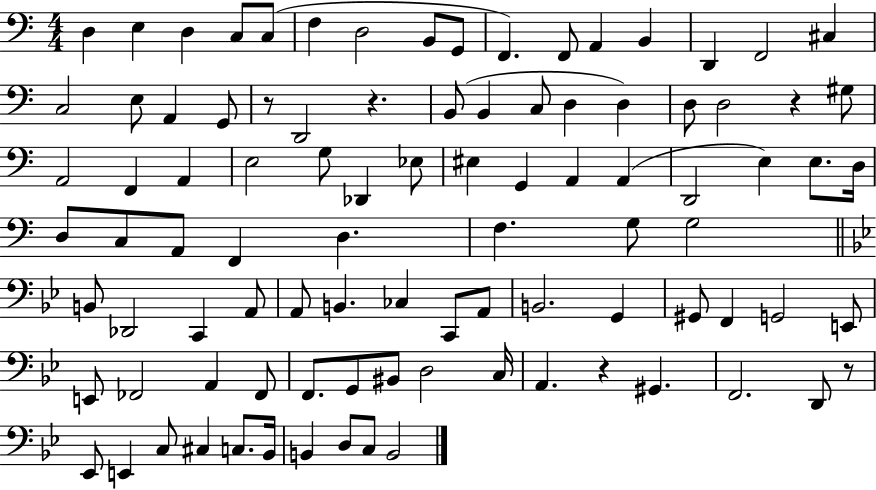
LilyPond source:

{
  \clef bass
  \numericTimeSignature
  \time 4/4
  \key c \major
  d4 e4 d4 c8 c8( | f4 d2 b,8 g,8 | f,4.) f,8 a,4 b,4 | d,4 f,2 cis4 | \break c2 e8 a,4 g,8 | r8 d,2 r4. | b,8( b,4 c8 d4 d4) | d8 d2 r4 gis8 | \break a,2 f,4 a,4 | e2 g8 des,4 ees8 | eis4 g,4 a,4 a,4( | d,2 e4) e8. d16 | \break d8 c8 a,8 f,4 d4. | f4. g8 g2 | \bar "||" \break \key bes \major b,8 des,2 c,4 a,8 | a,8 b,4. ces4 c,8 a,8 | b,2. g,4 | gis,8 f,4 g,2 e,8 | \break e,8 fes,2 a,4 fes,8 | f,8. g,8 bis,8 d2 c16 | a,4. r4 gis,4. | f,2. d,8 r8 | \break ees,8 e,4 c8 cis4 c8. bes,16 | b,4 d8 c8 b,2 | \bar "|."
}